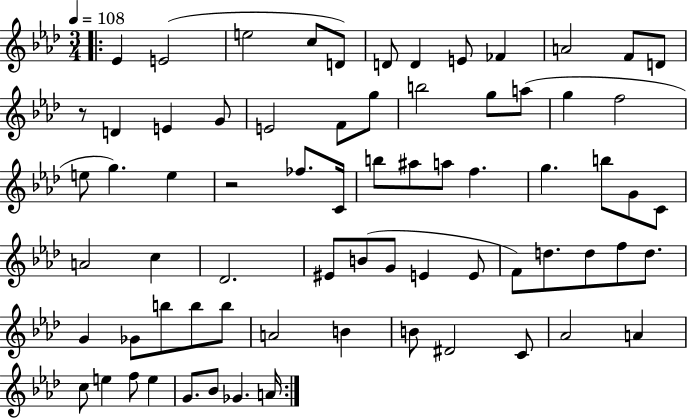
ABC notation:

X:1
T:
M:3/4
L:1/8
Q:1/4=108
K:Ab
|: E2 (=E4 | =e4 c =D) | =D =D2 =E _F2 | =A4 F =D |
z =D2 =E2 G | =E4 F g | =b4 g (=a | g2 f4 |
=e g3) =e2 | z4 _f3/2 C/2 | =b ^a =a f3 | g3 =b G C |
=A4 c2 | D6 | ^E (=B G =E2 =E | F) =d3/2 =d f =d3/2 |
G2 _G =b =b =b | =A4 =B2 | =B ^D4 C | A4 =A2 |
c =e2 f =e2 | G3/2 B _G3 =A/2 :|